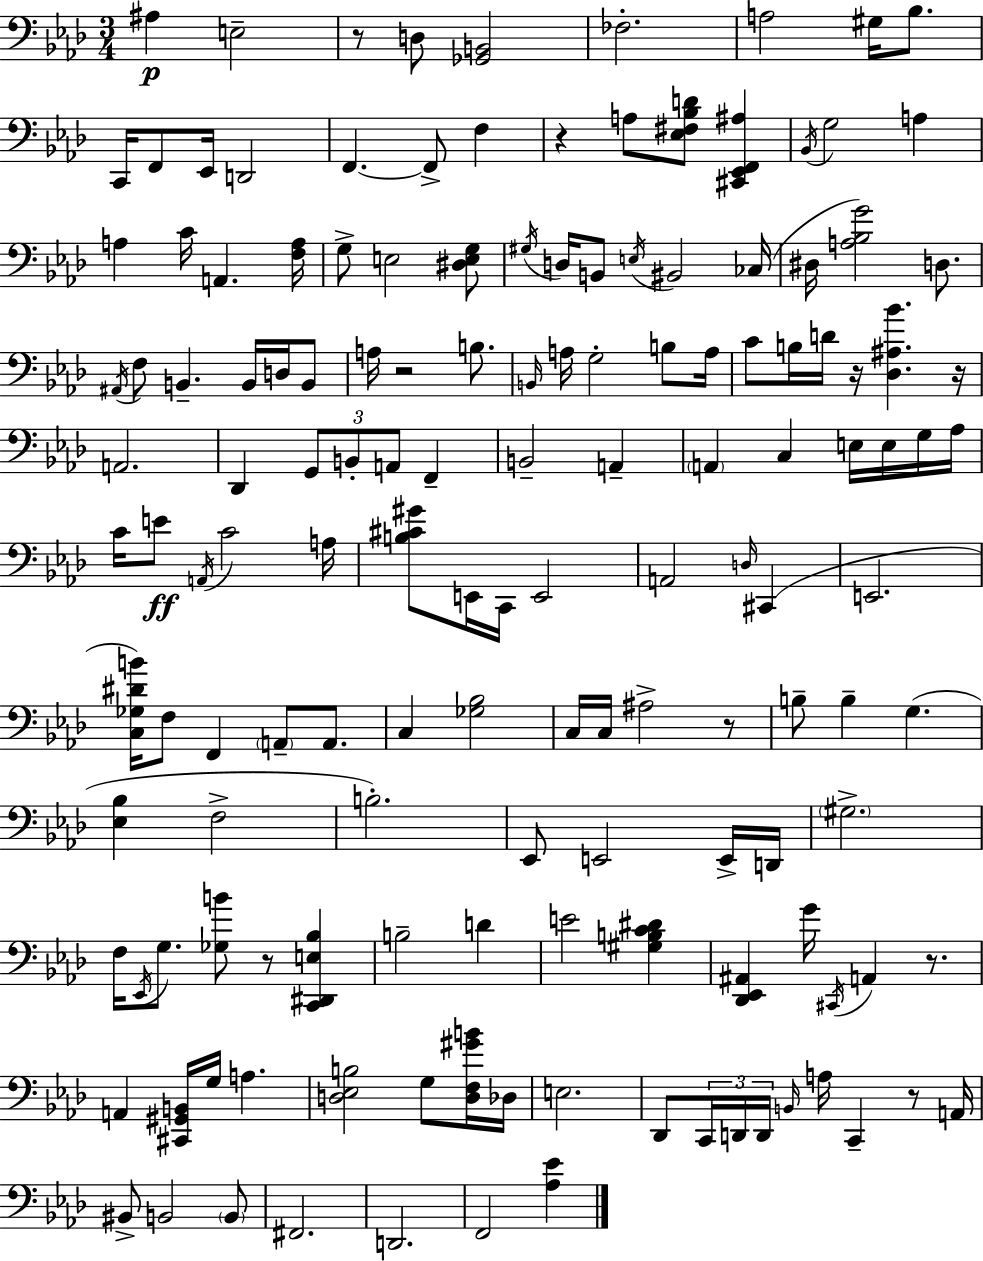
A#3/q E3/h R/e D3/e [Gb2,B2]/h Fb3/h. A3/h G#3/s Bb3/e. C2/s F2/e Eb2/s D2/h F2/q. F2/e F3/q R/q A3/e [Eb3,F#3,Bb3,D4]/e [C#2,Eb2,F2,A#3]/q {Bb2/s} G3/h A3/q A3/q C4/s A2/q. [F3,A3]/s G3/e E3/h [D#3,E3,G3]/e {G#3/s} D3/s B2/e {E3/s} B#2/h Cb3/s D#3/s [A3,Bb3,G4]/h D3/e. {A#2/s} F3/e B2/q. B2/s D3/s B2/e A3/s R/h B3/e. {B2/s} A3/s G3/h B3/e A3/s C4/e B3/s D4/s R/s [Db3,A#3,Bb4]/q. R/s A2/h. Db2/q 3(G2/e B2/e A2/e) F2/q B2/h A2/q A2/q C3/q E3/s E3/s G3/s Ab3/s C4/s E4/e {A2/s} C4/h A3/s [B3,C#4,G#4]/e E2/s C2/s E2/h A2/h {D3/s} C#2/q E2/h. [C3,Gb3,D#4,B4]/s F3/e F2/q A2/e A2/e. C3/q [Gb3,Bb3]/h C3/s C3/s A#3/h R/e B3/e B3/q G3/q. [Eb3,Bb3]/q F3/h B3/h. Eb2/e E2/h E2/s D2/s G#3/h. F3/s {Eb2/s} G3/e. [Gb3,B4]/e R/e [C2,D#2,E3,Bb3]/q B3/h D4/q E4/h [G#3,B3,C4,D#4]/q [Db2,Eb2,A#2]/q G4/s {C#2/s} A2/q R/e. A2/q [C#2,G#2,B2]/s G3/s A3/q. [D3,Eb3,B3]/h G3/e [D3,F3,G#4,B4]/s Db3/s E3/h. Db2/e 3(C2/s D2/s D2/s) {B2/s} A3/s C2/q R/e A2/s B#2/e B2/h B2/e F#2/h. D2/h. F2/h [Ab3,Eb4]/q